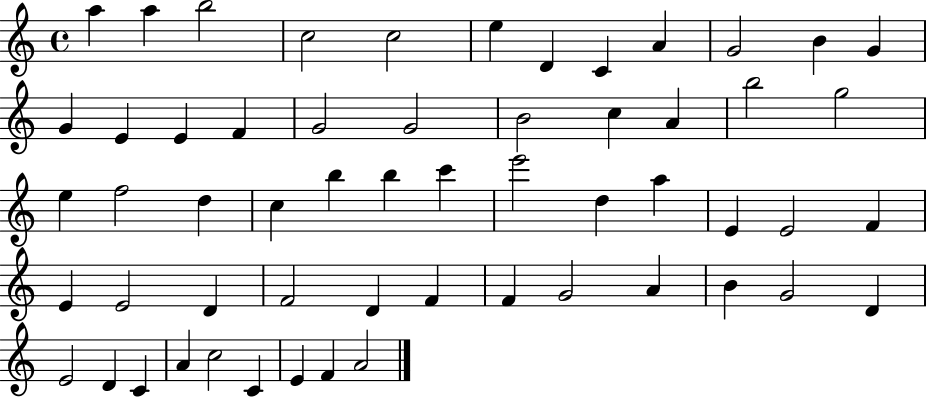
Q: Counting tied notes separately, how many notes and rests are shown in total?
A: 57